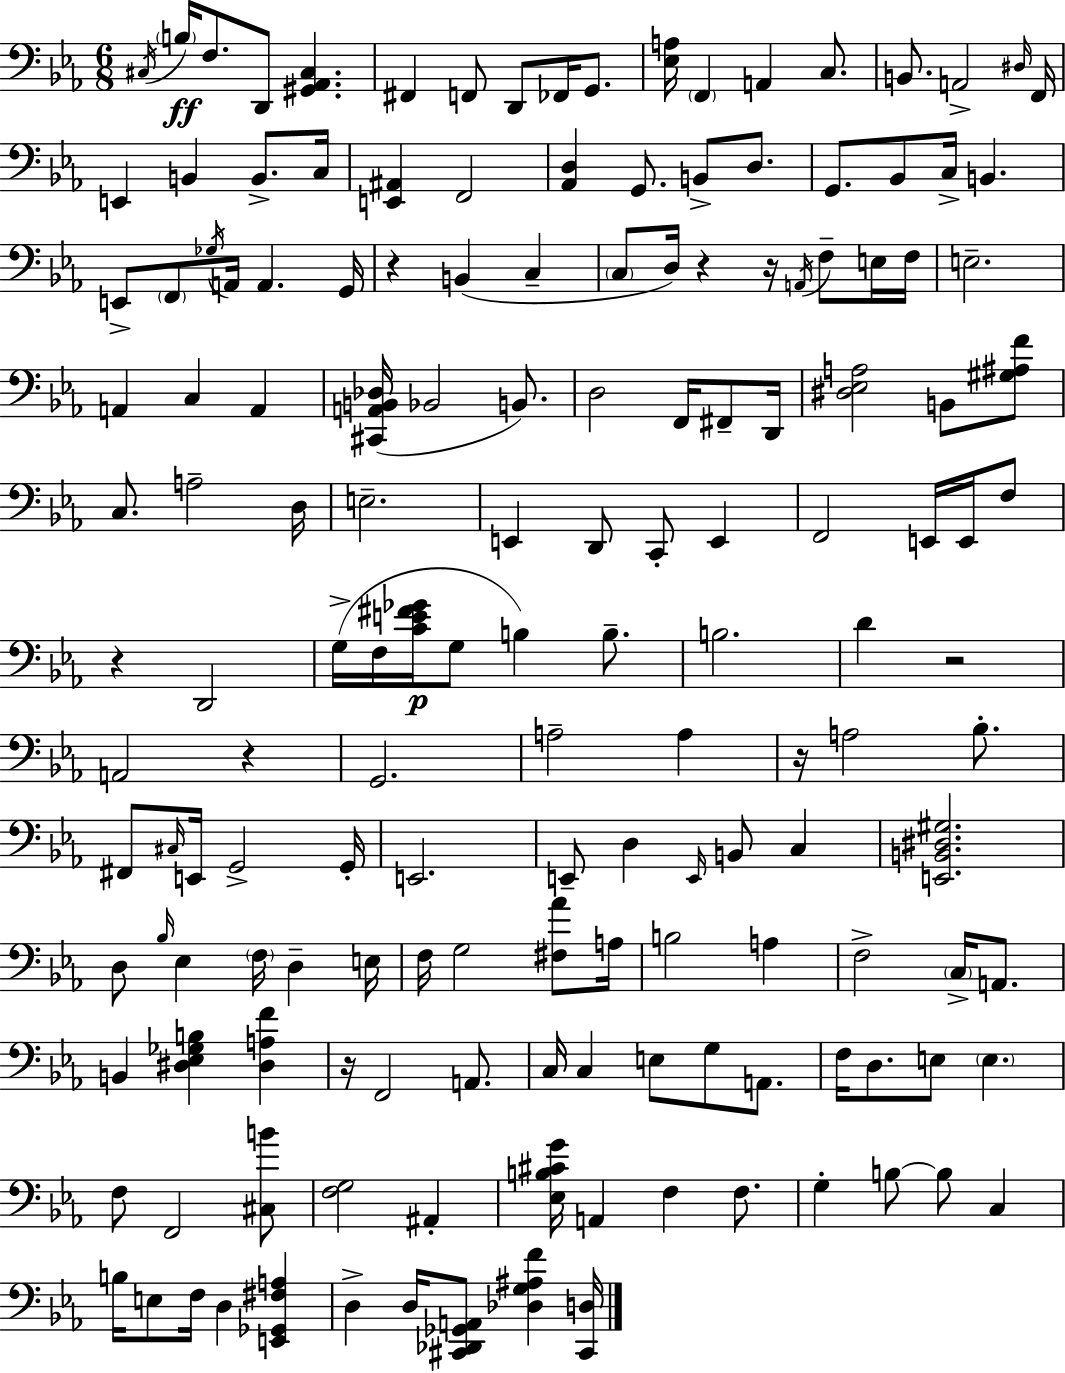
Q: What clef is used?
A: bass